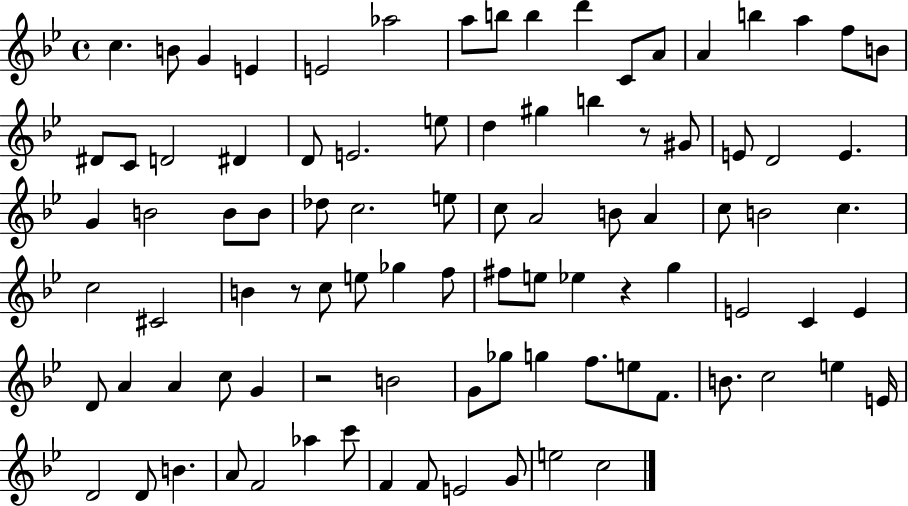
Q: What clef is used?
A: treble